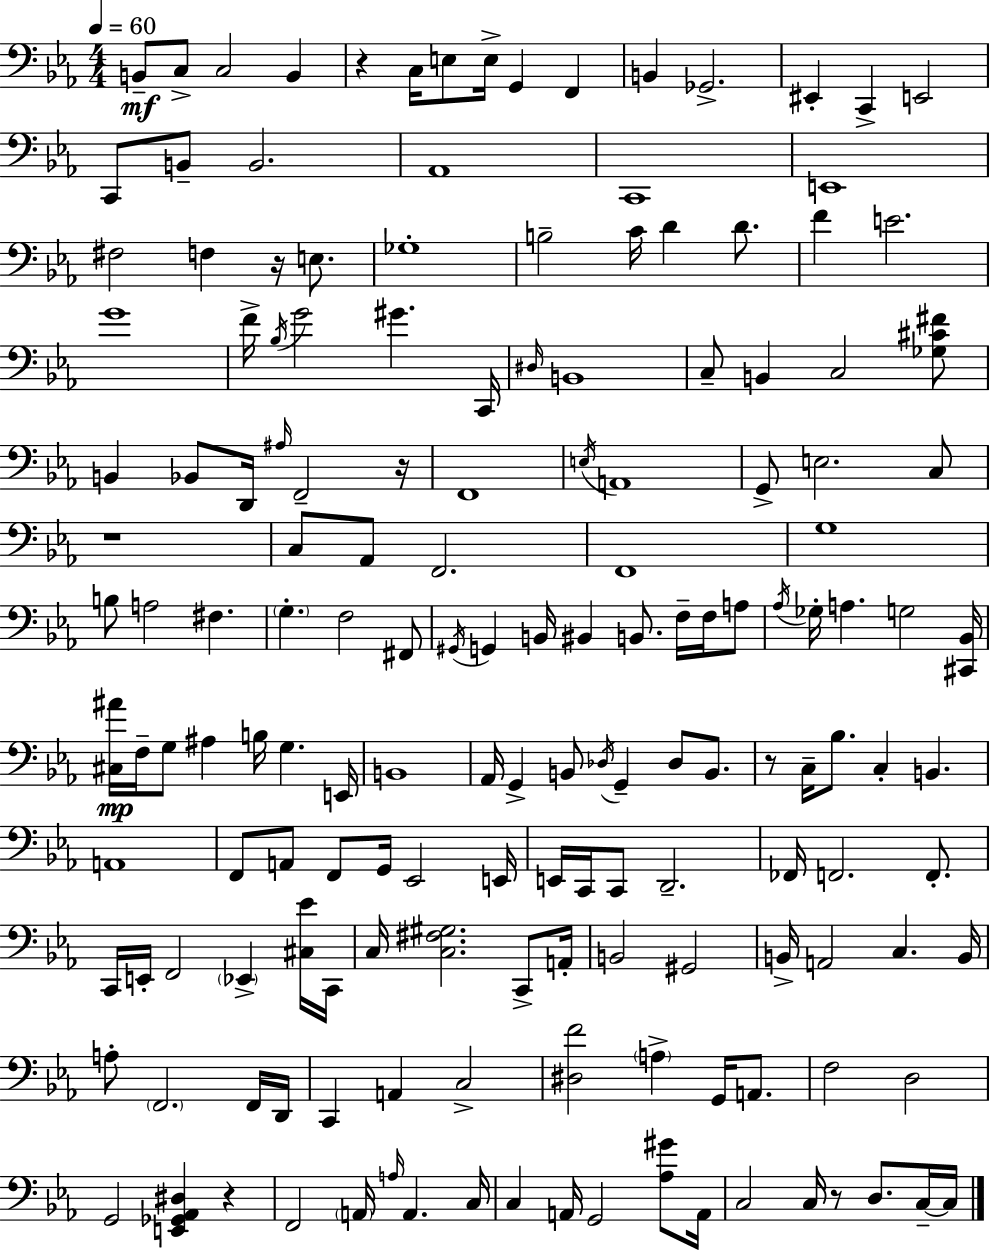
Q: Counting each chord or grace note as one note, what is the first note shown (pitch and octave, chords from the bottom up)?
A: B2